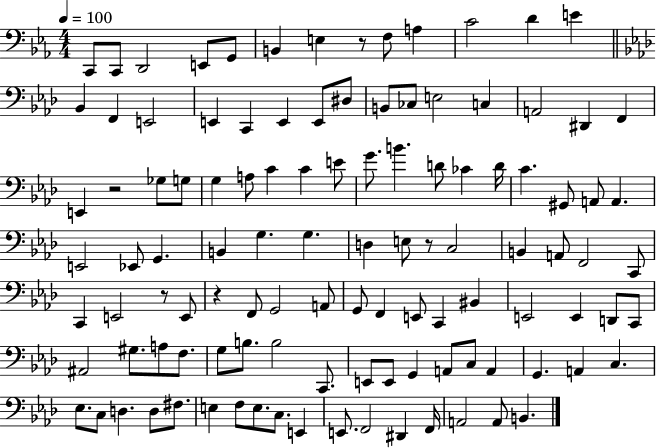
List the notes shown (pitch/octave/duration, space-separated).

C2/e C2/e D2/h E2/e G2/e B2/q E3/q R/e F3/e A3/q C4/h D4/q E4/q Bb2/q F2/q E2/h E2/q C2/q E2/q E2/e D#3/e B2/e Cb3/e E3/h C3/q A2/h D#2/q F2/q E2/q R/h Gb3/e G3/e G3/q A3/e C4/q C4/q E4/e G4/e. B4/q. D4/e Cb4/q D4/s C4/q. G#2/e A2/e A2/q. E2/h Eb2/e G2/q. B2/q G3/q. G3/q. D3/q E3/e R/e C3/h B2/q A2/e F2/h C2/e C2/q E2/h R/e E2/e R/q F2/e G2/h A2/e G2/e F2/q E2/e C2/q B#2/q E2/h E2/q D2/e C2/e A#2/h G#3/e. A3/e F3/e. G3/e B3/e. B3/h C2/e. E2/e E2/e G2/q A2/e C3/e A2/q G2/q. A2/q C3/q. Eb3/e. C3/e D3/q. D3/e F#3/e. E3/q F3/e E3/e. C3/e. E2/q E2/e. F2/h D#2/q F2/s A2/h A2/e B2/q.